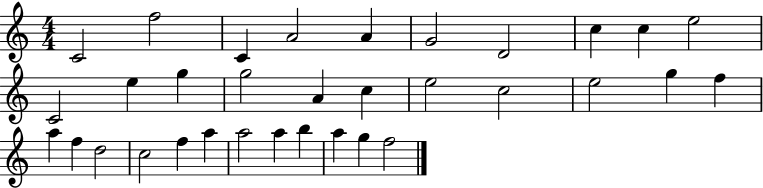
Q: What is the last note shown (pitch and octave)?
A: F5